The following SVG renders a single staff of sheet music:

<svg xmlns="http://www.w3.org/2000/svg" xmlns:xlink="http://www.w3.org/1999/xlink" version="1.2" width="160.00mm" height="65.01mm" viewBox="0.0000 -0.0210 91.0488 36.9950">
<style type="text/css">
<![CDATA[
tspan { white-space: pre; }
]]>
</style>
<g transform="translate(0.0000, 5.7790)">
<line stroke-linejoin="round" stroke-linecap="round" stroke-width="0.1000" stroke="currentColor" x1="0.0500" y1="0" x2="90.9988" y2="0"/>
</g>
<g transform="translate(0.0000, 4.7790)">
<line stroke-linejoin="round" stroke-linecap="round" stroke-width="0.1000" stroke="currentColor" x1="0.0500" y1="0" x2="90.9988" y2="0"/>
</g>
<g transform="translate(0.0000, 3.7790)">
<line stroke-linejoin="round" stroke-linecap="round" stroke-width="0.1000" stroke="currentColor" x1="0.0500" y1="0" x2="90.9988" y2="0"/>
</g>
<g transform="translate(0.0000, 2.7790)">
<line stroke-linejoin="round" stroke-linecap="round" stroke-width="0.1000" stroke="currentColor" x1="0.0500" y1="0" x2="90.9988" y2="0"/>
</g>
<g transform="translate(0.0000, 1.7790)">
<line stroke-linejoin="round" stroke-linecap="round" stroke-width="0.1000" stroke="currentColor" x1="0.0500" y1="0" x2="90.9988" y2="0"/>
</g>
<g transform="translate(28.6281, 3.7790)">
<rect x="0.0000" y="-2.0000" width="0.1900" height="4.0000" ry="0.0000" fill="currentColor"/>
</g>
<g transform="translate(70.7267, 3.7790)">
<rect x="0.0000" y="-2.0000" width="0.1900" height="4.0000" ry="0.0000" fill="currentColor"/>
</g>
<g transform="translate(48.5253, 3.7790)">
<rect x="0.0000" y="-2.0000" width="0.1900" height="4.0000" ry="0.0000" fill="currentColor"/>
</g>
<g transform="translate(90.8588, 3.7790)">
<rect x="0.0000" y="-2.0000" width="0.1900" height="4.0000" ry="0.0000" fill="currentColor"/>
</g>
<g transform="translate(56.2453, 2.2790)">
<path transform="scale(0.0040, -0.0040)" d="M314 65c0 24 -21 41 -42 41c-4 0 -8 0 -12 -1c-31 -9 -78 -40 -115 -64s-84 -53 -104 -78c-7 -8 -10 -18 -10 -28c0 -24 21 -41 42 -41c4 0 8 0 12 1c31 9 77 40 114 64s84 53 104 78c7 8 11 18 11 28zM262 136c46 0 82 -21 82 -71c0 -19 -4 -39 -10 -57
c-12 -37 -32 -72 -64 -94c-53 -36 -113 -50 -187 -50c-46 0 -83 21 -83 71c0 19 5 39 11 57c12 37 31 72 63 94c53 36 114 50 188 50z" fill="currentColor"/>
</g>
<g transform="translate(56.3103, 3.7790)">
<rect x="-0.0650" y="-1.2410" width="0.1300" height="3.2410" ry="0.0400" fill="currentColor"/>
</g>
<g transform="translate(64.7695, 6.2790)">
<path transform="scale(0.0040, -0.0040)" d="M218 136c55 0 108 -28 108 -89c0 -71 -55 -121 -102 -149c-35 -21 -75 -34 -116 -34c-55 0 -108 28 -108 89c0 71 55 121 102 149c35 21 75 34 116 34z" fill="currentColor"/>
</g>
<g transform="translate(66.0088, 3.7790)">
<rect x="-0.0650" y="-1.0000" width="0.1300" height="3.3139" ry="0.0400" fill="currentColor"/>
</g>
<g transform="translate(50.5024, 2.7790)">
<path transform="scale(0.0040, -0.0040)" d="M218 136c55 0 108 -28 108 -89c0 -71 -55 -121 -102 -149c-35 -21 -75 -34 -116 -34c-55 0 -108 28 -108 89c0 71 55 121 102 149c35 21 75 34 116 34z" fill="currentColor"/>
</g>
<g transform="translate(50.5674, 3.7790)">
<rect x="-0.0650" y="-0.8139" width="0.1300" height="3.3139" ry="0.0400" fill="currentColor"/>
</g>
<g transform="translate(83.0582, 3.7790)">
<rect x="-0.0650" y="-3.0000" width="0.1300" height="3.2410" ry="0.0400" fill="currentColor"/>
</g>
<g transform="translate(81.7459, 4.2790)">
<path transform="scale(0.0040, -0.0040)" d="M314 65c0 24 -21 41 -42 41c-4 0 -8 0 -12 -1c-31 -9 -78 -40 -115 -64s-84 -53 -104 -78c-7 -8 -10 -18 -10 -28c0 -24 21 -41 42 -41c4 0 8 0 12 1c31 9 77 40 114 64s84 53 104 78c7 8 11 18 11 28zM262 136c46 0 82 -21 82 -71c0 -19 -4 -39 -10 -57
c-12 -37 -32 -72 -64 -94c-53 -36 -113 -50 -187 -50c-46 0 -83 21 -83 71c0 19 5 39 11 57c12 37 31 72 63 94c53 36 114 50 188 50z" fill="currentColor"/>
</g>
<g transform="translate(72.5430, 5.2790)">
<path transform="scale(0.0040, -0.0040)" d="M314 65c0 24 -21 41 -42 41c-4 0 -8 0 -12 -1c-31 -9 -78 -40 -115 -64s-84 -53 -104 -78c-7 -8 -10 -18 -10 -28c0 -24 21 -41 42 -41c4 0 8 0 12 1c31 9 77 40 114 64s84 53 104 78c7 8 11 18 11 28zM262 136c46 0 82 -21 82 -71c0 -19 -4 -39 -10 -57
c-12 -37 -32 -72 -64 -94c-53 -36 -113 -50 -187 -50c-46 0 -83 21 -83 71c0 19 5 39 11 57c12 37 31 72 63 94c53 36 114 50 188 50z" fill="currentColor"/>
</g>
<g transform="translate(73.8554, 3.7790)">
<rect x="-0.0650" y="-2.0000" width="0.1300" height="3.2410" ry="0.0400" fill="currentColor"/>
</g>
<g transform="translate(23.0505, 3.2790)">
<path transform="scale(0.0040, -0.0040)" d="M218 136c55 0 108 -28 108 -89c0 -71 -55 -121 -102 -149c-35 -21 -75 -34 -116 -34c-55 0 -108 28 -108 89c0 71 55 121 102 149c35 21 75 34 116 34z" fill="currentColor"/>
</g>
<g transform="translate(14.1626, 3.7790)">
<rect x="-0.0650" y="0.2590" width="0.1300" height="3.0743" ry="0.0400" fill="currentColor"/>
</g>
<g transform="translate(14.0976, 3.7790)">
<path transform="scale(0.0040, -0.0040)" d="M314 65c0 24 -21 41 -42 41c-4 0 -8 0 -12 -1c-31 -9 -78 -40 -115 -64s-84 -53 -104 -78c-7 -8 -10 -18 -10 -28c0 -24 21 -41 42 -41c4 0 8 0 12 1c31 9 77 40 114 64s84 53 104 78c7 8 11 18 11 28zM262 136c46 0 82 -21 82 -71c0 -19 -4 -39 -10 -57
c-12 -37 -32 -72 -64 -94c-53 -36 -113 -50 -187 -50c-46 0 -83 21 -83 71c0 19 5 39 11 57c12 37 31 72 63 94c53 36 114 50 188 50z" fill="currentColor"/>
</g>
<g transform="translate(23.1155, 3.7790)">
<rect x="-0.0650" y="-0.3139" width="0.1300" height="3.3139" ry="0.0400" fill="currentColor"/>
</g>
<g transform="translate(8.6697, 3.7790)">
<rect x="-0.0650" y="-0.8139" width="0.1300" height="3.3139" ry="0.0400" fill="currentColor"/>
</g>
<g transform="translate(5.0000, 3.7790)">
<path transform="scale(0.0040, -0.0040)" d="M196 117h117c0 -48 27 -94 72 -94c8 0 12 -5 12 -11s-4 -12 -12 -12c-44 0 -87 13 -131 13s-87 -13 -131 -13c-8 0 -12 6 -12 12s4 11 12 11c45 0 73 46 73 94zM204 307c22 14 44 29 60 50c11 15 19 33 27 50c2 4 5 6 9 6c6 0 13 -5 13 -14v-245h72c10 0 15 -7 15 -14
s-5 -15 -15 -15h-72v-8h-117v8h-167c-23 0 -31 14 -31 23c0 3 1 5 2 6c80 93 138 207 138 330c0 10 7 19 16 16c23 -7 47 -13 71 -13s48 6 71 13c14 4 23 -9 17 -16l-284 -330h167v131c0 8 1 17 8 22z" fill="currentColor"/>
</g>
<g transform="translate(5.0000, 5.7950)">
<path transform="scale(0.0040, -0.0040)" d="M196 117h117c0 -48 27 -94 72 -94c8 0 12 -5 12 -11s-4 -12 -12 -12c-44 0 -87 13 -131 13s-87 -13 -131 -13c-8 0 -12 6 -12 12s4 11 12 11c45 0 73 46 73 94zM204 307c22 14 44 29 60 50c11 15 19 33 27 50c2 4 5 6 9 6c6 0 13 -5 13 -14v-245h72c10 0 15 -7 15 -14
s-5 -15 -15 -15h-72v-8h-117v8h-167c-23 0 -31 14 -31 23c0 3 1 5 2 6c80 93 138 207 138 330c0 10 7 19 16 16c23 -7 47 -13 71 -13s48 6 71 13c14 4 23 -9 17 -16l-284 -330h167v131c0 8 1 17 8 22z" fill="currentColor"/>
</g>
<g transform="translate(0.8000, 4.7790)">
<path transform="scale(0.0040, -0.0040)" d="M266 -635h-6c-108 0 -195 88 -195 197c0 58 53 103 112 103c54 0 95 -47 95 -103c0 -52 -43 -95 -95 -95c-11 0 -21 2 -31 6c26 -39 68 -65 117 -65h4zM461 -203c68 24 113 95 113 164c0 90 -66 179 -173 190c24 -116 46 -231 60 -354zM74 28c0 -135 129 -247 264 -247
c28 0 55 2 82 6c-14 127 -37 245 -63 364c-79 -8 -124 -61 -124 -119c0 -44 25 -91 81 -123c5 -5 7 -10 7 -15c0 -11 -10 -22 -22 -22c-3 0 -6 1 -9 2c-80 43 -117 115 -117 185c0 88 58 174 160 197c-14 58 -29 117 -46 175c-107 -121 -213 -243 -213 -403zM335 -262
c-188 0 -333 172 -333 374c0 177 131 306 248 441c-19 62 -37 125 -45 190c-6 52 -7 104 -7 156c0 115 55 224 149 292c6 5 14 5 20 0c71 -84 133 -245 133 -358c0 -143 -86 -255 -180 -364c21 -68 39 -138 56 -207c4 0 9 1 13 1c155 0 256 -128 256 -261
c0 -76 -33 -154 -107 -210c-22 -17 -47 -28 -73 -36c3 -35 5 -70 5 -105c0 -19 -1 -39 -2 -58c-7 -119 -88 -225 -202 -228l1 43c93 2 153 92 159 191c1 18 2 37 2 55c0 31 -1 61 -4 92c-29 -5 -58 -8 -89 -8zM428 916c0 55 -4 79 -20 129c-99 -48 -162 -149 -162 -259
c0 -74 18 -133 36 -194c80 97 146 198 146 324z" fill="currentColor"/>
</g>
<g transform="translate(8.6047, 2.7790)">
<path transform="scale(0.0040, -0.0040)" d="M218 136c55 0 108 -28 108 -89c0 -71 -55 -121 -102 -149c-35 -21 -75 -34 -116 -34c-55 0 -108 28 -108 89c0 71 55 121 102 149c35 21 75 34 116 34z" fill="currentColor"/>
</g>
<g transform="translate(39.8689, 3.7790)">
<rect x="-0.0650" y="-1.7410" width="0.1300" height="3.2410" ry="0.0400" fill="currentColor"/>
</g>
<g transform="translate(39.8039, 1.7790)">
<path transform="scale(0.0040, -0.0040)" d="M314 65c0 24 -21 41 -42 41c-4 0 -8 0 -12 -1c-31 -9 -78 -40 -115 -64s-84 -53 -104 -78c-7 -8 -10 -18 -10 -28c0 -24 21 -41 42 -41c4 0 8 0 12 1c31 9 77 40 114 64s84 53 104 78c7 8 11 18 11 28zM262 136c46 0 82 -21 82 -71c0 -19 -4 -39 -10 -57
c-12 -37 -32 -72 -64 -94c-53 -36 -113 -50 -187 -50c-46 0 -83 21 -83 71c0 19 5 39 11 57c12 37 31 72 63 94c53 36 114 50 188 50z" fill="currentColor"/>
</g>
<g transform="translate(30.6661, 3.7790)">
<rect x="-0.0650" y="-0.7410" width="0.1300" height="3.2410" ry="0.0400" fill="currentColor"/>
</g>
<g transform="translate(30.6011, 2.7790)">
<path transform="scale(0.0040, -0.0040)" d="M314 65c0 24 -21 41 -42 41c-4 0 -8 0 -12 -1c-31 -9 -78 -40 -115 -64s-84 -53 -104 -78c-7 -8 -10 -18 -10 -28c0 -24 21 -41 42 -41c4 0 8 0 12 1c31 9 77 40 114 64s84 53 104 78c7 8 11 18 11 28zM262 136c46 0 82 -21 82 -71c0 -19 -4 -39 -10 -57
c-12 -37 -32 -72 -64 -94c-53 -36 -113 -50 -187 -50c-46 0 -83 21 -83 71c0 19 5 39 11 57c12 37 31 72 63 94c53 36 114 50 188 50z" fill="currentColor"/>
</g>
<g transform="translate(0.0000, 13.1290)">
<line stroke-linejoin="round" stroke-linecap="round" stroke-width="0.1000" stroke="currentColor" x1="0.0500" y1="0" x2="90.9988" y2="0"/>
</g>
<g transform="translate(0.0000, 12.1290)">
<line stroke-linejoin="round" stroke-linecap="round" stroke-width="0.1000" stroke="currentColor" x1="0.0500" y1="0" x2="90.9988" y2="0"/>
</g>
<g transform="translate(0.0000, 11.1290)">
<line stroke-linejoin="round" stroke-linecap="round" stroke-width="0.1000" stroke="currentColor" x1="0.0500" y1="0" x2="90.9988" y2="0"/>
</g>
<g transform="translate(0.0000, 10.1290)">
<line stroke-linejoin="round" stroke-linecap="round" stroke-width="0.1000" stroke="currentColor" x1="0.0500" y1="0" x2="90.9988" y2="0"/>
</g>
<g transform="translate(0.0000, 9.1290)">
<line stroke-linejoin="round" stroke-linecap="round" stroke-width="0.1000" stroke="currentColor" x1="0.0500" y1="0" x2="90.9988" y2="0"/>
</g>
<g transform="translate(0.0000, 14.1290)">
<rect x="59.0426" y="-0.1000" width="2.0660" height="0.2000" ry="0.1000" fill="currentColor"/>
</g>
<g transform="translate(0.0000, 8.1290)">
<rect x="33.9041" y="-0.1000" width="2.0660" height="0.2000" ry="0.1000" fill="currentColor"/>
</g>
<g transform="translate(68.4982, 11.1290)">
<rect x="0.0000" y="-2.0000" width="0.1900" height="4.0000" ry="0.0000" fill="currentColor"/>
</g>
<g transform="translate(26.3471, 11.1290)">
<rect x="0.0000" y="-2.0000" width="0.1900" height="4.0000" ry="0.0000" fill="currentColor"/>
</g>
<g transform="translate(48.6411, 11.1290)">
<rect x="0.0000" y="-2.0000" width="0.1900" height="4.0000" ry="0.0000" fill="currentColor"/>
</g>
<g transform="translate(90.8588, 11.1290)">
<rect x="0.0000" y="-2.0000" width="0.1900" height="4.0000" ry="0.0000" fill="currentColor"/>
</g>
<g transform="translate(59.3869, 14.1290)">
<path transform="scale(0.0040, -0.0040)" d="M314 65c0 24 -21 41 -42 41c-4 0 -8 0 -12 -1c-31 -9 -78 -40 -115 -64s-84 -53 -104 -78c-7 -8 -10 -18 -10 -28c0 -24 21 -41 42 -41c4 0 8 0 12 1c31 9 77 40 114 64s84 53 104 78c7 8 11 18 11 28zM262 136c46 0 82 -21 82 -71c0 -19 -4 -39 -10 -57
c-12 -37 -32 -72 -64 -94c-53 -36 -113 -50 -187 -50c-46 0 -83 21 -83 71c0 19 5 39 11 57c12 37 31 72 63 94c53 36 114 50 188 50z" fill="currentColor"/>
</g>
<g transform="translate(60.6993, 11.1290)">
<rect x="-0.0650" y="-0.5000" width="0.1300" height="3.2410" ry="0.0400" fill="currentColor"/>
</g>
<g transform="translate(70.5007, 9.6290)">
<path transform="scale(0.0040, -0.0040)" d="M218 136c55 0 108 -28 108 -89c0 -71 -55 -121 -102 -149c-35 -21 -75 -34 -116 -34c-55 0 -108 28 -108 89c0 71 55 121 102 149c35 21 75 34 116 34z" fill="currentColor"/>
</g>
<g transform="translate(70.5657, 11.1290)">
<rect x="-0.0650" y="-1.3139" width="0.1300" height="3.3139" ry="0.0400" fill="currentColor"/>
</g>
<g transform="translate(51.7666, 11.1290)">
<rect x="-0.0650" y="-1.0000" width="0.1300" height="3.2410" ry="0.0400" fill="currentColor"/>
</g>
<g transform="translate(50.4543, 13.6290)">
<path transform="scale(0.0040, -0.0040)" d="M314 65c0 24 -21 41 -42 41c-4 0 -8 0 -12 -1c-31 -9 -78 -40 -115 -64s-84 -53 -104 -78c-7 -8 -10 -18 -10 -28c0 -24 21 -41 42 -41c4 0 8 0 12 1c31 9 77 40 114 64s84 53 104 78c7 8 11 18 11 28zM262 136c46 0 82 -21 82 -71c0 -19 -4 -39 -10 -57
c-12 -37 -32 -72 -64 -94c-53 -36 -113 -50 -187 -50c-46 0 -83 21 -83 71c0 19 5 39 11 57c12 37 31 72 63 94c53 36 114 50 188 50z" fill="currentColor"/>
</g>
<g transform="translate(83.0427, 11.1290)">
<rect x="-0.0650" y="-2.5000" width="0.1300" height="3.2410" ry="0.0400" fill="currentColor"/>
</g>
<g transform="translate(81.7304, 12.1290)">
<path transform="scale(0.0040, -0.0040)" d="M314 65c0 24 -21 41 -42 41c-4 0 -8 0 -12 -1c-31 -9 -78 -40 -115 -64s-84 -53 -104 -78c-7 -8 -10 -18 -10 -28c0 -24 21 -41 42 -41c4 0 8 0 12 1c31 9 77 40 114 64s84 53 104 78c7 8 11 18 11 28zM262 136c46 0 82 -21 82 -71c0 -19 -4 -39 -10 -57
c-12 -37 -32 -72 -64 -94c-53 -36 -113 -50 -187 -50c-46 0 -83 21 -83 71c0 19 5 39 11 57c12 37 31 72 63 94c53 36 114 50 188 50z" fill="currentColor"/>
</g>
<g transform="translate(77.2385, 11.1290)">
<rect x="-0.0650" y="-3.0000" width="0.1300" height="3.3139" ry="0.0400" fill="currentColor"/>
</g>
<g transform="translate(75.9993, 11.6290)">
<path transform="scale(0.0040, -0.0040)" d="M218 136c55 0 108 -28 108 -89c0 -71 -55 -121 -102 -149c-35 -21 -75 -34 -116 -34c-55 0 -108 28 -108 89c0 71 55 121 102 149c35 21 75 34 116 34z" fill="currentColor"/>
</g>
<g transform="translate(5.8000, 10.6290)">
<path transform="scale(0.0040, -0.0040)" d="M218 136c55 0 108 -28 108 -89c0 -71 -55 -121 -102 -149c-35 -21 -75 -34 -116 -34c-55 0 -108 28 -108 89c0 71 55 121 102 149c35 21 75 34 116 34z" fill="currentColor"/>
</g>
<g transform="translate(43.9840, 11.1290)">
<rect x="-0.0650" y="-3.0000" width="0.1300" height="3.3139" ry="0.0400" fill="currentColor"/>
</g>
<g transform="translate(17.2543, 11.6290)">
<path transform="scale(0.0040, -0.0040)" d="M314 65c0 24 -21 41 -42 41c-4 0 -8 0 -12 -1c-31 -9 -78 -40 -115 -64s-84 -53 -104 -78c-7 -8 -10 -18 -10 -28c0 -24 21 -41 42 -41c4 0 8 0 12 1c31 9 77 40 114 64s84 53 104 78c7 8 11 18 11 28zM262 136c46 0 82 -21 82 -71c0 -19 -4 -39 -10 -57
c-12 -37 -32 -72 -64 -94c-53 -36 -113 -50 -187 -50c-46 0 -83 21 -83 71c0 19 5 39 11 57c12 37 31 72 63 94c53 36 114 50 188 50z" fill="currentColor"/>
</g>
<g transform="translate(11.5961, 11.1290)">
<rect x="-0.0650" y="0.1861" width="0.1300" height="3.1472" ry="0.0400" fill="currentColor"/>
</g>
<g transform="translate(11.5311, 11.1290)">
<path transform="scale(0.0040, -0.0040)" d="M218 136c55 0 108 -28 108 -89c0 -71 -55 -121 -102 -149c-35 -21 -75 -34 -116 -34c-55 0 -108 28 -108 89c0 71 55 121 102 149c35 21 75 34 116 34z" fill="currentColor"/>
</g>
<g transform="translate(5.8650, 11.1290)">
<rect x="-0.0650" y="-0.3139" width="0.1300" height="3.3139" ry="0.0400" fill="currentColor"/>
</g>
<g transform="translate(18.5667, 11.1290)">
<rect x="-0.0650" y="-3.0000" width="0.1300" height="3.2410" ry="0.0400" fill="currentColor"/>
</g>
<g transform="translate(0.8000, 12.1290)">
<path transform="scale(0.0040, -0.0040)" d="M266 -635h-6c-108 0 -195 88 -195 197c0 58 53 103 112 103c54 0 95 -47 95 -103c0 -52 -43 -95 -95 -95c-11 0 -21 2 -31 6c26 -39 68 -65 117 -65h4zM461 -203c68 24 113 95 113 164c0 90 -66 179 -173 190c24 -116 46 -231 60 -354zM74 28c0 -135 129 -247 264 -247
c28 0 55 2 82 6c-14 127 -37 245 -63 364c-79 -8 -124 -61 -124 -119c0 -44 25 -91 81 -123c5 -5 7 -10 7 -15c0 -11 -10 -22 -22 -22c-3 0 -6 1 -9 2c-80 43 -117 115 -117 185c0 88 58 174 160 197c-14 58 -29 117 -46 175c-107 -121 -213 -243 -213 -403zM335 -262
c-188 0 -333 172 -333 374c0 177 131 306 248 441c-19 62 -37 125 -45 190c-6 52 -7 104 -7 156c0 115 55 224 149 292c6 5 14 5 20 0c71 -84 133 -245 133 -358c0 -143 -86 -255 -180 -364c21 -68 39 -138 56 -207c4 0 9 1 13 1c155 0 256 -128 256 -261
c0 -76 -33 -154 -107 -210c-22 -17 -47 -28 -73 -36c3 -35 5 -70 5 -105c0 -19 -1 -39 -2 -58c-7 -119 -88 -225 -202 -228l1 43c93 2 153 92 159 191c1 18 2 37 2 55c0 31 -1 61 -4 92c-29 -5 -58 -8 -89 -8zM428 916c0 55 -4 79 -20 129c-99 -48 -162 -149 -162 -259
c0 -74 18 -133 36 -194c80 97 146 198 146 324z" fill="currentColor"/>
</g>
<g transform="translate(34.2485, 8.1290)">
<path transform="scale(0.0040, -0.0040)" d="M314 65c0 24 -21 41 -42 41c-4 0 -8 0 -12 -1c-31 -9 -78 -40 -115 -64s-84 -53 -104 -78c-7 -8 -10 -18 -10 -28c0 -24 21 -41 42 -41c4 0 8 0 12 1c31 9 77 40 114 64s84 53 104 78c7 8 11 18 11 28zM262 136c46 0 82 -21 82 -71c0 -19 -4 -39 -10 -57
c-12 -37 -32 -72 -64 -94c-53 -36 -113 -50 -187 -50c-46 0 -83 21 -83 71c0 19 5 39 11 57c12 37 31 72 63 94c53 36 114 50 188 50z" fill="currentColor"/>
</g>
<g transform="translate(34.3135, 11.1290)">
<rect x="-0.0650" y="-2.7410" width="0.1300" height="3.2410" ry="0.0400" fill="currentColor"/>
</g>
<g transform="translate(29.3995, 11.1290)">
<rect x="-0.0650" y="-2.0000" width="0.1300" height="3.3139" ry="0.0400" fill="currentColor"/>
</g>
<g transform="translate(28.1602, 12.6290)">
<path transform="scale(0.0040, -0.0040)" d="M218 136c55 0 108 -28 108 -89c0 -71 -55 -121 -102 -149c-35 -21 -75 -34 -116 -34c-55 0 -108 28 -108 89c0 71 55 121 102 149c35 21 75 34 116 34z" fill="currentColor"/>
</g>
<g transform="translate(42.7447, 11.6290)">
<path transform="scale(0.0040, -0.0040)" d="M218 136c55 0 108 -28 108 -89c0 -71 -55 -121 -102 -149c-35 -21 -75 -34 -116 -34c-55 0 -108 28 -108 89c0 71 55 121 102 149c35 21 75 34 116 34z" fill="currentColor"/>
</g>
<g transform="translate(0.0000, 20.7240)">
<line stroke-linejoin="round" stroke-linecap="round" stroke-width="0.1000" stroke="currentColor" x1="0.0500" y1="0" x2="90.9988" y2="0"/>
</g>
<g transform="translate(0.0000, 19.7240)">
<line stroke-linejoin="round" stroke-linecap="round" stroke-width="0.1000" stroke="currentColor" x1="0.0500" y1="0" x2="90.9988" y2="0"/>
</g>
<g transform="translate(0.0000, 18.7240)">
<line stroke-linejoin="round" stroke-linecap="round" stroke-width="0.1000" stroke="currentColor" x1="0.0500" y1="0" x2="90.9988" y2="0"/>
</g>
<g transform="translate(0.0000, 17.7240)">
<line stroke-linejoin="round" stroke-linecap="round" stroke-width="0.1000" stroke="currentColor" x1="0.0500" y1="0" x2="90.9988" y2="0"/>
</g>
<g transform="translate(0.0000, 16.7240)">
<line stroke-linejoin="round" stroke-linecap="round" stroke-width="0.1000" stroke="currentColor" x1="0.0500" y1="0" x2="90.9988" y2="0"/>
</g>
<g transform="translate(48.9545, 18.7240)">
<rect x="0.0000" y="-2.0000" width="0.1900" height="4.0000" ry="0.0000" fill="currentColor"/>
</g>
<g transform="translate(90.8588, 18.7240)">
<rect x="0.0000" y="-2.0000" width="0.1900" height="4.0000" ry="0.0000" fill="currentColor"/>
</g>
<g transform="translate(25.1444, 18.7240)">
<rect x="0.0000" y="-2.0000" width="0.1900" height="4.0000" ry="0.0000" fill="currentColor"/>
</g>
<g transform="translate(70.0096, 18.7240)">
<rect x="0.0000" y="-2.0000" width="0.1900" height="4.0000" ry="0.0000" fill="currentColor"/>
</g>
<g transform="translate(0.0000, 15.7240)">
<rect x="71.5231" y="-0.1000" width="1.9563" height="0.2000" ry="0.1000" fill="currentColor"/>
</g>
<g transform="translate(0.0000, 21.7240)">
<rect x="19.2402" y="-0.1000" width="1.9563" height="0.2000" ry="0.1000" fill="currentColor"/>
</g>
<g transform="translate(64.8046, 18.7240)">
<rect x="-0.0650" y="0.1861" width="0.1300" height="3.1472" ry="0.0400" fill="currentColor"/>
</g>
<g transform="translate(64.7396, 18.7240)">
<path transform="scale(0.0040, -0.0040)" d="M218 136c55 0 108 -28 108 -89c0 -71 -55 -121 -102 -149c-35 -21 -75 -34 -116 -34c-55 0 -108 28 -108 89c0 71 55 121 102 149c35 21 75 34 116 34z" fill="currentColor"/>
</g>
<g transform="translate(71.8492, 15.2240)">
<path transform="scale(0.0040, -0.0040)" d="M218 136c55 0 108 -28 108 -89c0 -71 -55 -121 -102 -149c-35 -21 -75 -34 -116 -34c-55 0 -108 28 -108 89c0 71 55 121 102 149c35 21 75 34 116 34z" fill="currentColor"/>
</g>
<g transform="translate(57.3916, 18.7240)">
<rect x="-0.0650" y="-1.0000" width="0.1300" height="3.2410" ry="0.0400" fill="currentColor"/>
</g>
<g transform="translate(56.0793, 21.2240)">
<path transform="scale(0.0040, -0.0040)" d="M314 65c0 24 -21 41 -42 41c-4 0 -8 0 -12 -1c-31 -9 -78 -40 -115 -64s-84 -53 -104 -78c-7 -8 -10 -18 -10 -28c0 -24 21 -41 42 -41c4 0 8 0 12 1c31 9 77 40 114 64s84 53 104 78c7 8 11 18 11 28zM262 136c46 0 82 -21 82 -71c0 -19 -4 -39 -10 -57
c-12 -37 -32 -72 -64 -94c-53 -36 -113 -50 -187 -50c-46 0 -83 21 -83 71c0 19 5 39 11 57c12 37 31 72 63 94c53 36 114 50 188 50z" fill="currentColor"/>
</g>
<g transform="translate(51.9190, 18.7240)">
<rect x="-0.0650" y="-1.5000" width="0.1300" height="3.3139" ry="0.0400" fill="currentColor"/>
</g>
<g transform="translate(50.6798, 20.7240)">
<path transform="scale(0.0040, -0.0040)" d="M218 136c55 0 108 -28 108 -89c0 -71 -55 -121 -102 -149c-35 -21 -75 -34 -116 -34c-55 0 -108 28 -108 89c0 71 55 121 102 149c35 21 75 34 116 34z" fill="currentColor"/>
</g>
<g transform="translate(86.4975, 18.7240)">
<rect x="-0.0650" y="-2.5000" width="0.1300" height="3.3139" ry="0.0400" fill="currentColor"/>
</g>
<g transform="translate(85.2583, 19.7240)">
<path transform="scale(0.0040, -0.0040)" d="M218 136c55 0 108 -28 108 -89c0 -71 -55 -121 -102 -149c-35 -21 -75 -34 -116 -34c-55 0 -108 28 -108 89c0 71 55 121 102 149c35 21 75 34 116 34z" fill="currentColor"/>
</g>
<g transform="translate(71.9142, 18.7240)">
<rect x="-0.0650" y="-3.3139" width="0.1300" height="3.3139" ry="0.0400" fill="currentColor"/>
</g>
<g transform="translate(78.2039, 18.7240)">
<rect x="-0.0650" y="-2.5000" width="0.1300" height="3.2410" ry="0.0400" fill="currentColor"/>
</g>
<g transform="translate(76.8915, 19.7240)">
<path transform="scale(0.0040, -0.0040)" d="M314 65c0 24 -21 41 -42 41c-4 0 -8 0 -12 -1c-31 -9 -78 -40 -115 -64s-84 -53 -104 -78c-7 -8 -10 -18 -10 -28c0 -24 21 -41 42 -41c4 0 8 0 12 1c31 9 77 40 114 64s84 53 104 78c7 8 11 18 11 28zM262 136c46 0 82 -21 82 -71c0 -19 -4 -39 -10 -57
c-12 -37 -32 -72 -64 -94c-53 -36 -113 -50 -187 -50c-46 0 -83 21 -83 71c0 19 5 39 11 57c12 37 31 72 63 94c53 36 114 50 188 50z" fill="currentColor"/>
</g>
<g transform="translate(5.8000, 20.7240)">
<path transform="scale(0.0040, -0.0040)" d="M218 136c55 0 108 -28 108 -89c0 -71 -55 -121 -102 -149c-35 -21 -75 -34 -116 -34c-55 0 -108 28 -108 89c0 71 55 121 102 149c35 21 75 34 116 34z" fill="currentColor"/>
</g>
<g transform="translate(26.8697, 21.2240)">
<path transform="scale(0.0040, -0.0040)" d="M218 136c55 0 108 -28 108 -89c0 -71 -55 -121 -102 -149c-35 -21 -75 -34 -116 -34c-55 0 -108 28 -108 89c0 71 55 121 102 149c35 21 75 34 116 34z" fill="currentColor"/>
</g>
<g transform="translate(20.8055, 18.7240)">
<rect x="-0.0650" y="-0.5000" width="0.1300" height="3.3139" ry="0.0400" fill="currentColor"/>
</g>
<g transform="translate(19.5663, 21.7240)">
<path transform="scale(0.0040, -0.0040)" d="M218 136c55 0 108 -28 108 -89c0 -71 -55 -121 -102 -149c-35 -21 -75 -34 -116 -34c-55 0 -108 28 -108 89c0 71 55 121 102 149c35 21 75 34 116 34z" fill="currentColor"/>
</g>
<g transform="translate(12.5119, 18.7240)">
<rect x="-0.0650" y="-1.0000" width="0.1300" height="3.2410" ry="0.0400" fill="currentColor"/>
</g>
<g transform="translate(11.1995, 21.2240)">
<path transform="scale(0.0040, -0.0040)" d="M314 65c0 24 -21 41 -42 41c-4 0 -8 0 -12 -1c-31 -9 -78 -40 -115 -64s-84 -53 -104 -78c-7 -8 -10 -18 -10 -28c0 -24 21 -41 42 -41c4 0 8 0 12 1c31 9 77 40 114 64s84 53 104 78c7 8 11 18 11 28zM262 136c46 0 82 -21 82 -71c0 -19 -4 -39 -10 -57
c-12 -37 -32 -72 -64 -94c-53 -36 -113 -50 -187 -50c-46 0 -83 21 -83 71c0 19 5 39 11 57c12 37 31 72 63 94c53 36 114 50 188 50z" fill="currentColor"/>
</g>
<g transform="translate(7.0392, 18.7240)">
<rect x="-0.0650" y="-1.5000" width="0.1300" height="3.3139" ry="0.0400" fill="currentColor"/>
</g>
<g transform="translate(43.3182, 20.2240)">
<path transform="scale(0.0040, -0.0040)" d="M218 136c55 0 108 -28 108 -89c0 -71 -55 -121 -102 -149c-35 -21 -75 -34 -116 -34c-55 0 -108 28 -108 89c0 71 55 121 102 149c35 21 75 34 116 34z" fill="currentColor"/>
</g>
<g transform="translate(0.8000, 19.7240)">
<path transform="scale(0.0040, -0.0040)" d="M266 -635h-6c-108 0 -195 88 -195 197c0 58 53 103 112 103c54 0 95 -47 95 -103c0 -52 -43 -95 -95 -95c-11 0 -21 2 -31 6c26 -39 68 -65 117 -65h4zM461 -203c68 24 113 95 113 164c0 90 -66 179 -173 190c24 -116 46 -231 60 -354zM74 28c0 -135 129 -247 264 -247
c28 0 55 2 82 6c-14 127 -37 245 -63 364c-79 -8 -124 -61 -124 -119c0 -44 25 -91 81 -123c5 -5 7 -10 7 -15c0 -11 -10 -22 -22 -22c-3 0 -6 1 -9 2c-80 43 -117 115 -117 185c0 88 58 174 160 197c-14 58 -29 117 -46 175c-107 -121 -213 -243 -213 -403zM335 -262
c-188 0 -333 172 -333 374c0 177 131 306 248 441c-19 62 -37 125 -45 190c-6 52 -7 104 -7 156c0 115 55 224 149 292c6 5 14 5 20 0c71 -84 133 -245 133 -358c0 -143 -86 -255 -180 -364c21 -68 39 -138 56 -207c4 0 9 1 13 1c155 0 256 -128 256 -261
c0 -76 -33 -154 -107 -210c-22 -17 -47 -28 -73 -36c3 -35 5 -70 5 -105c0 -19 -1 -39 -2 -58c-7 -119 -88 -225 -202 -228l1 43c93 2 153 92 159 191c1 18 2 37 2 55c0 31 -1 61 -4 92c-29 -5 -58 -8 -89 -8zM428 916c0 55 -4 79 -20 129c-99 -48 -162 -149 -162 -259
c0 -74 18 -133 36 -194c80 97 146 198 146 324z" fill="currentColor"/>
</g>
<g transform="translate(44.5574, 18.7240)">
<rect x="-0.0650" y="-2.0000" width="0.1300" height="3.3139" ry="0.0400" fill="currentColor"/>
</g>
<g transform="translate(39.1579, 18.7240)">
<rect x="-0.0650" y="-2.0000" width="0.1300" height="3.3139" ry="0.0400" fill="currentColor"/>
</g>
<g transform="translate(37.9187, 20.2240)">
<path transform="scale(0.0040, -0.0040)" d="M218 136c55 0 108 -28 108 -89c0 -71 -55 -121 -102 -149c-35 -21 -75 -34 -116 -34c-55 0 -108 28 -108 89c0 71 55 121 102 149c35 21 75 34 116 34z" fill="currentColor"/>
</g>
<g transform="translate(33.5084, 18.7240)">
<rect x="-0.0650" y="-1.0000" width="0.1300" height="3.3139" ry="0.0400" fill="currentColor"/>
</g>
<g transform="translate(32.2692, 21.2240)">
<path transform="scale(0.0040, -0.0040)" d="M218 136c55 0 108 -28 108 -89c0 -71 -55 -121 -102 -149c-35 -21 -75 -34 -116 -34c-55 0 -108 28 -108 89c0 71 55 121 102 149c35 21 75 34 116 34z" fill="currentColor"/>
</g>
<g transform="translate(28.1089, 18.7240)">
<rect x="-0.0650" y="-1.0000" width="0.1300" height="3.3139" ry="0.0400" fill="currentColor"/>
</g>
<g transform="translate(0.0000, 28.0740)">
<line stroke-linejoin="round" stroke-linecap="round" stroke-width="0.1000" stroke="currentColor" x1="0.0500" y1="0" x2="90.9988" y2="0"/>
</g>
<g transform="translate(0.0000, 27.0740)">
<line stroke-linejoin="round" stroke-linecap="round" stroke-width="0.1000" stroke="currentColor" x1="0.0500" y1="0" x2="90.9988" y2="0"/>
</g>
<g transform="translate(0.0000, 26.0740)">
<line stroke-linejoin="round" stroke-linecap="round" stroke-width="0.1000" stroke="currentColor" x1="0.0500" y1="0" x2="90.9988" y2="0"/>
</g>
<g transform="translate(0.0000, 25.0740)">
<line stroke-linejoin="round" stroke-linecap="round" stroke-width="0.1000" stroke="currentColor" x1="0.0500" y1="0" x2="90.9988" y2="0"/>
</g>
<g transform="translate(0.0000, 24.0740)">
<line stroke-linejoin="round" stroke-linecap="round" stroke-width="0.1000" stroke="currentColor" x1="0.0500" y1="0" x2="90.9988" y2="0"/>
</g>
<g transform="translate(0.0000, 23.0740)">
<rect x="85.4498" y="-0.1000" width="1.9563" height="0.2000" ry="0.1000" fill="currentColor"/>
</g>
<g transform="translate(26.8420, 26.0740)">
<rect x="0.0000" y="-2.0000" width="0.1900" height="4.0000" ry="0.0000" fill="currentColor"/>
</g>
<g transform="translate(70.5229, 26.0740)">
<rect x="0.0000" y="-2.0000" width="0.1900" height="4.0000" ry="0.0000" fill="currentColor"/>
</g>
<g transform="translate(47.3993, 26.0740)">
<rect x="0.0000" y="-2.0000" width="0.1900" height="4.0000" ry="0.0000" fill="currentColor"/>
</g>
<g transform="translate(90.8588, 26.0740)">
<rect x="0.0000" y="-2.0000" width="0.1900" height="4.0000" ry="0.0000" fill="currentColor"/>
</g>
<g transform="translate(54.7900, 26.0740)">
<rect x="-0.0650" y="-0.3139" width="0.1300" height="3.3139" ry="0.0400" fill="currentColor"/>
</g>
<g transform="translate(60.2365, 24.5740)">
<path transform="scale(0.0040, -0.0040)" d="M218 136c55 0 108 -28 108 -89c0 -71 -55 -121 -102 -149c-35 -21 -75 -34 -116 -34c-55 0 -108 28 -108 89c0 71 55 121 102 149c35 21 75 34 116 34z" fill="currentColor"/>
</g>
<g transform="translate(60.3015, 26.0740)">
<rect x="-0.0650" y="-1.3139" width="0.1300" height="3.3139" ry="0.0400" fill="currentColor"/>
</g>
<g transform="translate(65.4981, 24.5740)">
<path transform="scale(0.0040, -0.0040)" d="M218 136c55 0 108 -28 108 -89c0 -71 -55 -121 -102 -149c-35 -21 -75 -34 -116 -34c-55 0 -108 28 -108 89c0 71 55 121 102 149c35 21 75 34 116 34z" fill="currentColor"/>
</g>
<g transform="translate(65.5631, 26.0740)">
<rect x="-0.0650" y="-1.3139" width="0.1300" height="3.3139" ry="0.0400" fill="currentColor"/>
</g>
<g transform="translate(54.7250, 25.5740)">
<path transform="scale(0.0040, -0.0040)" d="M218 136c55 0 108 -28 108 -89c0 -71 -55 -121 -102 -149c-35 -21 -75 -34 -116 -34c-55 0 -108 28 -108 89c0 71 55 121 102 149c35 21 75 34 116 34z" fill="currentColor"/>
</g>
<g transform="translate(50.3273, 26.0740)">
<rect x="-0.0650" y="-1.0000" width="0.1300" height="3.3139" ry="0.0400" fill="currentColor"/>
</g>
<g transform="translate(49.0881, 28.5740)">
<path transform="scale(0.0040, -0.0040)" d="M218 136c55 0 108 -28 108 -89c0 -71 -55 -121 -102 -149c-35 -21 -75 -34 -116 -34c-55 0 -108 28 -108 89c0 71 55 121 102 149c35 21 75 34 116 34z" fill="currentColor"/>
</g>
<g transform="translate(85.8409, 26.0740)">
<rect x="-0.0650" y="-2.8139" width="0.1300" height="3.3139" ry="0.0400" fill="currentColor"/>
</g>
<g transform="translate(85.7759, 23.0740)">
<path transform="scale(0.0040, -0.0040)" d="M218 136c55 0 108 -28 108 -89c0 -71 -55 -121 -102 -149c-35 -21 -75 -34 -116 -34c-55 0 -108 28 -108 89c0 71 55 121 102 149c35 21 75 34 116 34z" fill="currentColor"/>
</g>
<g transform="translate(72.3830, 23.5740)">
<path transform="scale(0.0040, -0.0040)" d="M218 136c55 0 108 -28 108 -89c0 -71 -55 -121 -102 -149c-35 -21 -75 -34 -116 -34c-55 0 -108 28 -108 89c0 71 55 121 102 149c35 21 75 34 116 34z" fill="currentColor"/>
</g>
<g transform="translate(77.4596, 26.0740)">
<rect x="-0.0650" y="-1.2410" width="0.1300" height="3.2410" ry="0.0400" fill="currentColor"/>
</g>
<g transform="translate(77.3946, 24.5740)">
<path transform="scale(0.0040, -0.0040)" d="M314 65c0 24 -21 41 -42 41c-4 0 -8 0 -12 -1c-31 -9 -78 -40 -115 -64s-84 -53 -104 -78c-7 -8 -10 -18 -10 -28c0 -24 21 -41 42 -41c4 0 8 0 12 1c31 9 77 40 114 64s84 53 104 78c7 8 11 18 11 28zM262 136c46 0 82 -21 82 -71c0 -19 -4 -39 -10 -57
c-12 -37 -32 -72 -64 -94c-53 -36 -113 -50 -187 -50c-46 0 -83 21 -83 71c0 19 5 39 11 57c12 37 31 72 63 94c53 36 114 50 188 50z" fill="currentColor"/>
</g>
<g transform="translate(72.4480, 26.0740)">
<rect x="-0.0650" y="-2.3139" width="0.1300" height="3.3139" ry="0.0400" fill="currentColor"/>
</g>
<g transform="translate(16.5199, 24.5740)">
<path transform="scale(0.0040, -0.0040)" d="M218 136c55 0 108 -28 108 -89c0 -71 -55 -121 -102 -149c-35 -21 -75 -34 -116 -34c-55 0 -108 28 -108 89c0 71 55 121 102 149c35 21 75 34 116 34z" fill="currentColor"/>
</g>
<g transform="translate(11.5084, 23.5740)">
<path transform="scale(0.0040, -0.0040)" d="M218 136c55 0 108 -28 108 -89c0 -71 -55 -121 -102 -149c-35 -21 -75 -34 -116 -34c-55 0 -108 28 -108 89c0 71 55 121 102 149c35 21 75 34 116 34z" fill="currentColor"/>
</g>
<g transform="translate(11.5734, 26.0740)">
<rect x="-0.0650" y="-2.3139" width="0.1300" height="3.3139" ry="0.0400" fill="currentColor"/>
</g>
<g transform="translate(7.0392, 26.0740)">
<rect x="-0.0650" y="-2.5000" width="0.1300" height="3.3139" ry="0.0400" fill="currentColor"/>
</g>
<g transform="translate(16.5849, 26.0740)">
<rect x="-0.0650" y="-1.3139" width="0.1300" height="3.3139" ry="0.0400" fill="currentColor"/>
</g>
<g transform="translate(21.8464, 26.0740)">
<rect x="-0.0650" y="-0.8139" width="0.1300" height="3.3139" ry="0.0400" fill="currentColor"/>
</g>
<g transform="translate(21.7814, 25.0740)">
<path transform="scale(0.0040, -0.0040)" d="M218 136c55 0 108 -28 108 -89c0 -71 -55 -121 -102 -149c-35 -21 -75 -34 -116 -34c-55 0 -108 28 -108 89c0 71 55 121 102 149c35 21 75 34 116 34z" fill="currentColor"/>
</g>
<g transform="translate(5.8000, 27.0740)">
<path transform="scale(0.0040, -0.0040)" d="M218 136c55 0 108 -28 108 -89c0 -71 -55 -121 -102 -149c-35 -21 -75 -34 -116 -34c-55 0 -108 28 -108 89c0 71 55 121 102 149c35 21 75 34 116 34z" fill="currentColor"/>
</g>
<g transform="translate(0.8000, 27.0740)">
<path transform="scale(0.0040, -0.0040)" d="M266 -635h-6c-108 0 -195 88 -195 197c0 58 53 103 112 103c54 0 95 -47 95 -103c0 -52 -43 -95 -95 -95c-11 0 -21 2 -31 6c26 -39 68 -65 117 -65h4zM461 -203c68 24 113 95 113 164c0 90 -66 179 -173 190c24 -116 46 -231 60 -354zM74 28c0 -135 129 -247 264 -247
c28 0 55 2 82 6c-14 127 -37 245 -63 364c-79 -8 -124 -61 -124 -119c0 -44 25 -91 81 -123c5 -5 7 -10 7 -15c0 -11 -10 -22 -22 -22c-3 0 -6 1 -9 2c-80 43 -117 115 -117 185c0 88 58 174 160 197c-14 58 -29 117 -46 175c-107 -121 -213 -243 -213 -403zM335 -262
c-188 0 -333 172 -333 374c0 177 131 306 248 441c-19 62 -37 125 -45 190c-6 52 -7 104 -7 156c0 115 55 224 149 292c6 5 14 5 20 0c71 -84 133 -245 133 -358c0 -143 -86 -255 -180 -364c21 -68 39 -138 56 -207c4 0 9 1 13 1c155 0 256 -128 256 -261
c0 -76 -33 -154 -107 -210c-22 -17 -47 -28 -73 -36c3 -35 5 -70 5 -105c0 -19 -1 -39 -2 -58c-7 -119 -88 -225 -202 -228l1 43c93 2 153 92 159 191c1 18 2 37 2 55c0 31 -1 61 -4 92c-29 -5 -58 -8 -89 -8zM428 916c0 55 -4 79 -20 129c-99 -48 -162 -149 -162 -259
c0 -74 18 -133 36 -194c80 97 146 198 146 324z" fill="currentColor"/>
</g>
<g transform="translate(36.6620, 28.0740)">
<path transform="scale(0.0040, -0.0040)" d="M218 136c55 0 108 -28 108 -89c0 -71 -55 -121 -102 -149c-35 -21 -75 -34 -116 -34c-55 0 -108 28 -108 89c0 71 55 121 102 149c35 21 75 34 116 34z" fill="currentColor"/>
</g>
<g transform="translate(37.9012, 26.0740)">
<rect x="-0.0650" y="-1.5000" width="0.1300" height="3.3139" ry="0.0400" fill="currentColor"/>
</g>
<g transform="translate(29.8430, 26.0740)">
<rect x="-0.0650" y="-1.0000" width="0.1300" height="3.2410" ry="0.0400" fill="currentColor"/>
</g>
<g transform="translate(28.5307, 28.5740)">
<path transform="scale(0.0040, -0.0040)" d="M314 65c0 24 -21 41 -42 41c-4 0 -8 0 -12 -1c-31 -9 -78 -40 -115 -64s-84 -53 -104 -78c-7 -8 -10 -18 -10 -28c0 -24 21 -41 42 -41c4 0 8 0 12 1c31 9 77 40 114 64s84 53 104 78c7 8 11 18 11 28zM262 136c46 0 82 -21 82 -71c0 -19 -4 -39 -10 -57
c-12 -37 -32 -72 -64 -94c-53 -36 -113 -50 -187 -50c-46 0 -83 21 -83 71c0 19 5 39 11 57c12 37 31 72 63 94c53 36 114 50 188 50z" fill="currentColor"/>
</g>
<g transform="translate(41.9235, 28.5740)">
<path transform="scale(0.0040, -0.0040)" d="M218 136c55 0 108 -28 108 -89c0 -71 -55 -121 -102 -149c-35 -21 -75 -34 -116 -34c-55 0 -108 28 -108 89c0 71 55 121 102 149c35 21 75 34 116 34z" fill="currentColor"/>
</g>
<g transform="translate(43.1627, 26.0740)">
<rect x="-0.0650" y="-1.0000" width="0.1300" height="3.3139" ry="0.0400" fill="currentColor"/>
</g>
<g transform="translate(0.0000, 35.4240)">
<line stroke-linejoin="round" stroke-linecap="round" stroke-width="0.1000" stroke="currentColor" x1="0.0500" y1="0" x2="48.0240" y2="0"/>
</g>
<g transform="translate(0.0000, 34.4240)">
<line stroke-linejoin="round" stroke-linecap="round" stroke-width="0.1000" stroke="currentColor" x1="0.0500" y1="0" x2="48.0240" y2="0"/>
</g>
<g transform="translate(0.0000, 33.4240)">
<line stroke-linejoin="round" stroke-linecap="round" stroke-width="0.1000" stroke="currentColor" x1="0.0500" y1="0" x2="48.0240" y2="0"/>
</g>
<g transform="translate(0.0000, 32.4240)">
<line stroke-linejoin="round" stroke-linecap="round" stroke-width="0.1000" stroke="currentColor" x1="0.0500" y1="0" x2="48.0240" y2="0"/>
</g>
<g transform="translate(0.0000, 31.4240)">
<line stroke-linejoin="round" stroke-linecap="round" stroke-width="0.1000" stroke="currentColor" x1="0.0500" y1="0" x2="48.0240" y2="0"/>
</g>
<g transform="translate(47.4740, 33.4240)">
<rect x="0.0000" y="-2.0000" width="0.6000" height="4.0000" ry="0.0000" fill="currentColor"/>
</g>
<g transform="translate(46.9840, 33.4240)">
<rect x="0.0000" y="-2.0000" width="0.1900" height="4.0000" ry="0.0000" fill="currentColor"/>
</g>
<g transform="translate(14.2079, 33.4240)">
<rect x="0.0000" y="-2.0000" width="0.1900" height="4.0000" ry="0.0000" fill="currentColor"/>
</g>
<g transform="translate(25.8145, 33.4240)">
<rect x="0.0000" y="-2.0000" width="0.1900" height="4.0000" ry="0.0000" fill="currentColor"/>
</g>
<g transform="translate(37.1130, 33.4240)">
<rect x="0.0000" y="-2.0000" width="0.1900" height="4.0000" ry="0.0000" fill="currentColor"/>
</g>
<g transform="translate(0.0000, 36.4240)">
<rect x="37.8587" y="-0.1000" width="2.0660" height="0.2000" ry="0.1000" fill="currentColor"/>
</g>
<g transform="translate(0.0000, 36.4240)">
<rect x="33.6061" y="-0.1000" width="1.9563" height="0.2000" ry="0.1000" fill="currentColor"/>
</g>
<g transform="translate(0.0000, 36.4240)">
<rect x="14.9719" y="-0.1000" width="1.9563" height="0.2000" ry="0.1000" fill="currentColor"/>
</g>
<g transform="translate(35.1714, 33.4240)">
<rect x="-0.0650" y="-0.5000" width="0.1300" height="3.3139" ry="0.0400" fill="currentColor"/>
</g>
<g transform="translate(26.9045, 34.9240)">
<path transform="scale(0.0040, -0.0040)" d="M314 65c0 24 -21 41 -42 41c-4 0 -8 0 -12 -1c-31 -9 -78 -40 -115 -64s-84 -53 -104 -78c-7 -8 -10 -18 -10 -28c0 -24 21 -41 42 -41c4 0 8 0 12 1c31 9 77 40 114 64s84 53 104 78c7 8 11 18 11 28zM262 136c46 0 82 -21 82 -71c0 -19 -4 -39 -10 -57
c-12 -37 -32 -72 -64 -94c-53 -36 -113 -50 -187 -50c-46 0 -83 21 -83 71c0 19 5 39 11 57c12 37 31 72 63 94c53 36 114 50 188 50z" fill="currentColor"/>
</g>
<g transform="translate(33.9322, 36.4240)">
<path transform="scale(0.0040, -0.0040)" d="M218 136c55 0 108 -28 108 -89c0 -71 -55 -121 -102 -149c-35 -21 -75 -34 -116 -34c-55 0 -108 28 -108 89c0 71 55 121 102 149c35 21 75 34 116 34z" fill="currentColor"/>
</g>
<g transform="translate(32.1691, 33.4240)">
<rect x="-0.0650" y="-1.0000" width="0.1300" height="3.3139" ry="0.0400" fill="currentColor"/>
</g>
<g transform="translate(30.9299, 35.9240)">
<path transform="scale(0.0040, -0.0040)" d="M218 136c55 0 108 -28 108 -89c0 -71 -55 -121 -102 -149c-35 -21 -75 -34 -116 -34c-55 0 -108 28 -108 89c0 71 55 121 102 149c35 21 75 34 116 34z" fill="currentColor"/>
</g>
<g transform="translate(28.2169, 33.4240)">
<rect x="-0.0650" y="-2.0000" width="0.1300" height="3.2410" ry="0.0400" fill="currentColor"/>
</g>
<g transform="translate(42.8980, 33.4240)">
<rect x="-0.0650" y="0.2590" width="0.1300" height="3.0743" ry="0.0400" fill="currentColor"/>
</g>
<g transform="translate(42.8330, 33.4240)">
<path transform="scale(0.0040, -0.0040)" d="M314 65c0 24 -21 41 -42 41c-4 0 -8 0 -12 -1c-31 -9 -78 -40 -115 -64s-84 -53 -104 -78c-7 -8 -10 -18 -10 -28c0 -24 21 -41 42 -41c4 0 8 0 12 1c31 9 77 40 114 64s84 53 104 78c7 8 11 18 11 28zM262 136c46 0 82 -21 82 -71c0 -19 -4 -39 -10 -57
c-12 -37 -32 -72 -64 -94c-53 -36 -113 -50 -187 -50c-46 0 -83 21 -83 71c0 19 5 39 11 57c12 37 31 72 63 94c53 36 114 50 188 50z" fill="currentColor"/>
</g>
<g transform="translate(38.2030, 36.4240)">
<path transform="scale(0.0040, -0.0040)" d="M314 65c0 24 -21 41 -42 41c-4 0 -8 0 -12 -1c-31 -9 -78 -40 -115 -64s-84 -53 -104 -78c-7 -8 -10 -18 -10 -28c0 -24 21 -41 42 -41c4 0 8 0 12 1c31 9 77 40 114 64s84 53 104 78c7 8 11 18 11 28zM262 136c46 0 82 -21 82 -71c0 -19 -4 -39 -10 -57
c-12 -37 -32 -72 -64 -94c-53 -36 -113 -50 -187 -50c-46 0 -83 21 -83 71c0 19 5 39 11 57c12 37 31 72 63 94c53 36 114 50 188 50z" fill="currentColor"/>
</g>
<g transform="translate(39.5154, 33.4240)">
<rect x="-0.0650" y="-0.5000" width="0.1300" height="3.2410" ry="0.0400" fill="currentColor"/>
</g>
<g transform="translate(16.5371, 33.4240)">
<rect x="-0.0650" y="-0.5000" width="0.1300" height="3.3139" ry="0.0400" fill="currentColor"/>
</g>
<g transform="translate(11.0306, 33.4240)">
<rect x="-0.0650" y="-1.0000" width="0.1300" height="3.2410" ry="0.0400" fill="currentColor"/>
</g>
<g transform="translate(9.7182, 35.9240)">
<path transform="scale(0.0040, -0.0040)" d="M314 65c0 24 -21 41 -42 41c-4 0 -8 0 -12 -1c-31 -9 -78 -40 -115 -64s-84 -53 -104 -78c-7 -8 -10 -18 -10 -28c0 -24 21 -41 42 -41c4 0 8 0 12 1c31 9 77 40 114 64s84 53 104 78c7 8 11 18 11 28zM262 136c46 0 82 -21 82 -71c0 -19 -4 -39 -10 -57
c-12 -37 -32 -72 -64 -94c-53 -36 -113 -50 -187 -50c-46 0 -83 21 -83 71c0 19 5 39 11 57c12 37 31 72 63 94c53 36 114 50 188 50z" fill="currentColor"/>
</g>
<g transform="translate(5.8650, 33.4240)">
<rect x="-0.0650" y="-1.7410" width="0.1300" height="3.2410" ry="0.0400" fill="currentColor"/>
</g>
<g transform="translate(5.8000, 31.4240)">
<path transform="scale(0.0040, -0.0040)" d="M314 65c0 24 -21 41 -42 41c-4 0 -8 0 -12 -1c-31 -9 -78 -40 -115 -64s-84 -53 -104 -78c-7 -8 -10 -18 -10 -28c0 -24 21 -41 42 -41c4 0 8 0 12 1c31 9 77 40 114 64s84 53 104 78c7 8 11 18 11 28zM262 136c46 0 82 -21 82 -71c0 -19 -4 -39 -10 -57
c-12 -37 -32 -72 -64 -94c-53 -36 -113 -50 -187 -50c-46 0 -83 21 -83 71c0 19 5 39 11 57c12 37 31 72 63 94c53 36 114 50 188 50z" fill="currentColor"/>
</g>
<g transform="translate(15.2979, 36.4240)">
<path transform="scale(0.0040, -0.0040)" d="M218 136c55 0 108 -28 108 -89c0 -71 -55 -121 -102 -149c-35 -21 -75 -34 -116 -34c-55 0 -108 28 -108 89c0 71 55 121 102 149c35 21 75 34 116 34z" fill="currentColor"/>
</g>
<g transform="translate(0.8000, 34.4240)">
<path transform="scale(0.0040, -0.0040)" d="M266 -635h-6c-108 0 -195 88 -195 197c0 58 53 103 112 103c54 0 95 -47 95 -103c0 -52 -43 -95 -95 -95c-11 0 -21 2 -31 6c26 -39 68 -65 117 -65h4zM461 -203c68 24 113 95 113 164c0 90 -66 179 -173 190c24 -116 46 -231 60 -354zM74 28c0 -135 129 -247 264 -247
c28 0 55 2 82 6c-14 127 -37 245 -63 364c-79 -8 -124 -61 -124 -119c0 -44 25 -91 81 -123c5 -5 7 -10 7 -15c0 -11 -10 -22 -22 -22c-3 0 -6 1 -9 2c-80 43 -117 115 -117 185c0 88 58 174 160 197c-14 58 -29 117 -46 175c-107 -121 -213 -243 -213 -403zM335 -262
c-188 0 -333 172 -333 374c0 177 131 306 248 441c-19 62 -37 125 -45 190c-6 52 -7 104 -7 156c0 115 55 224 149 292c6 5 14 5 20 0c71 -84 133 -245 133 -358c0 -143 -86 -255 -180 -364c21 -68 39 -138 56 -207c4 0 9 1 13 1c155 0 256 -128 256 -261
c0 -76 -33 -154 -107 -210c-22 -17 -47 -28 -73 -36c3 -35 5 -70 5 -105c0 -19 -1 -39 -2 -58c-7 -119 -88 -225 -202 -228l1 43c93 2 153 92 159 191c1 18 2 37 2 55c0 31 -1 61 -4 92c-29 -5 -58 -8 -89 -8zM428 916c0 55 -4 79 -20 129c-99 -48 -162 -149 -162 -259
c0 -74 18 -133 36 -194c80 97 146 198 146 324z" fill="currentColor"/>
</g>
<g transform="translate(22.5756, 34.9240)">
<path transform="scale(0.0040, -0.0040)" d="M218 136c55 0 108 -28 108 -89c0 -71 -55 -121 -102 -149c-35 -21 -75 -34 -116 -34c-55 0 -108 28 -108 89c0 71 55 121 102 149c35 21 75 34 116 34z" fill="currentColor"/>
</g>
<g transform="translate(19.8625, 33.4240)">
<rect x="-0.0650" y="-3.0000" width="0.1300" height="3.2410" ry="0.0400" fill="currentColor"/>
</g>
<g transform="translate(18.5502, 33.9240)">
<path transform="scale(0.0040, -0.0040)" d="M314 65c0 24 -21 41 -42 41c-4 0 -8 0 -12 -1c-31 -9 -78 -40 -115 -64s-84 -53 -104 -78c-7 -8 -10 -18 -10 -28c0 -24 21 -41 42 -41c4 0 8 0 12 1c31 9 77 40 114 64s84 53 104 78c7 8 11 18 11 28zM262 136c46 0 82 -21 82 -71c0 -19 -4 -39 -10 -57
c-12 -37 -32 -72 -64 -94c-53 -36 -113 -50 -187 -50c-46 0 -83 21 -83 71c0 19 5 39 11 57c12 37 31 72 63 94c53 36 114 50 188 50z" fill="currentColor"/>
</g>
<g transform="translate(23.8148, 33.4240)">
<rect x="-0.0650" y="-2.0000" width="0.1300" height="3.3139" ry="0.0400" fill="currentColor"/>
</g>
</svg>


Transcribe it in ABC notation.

X:1
T:
M:4/4
L:1/8
K:C
d2 B4 c2 | d4 f4 | d2 e4 D2 | F4 A4 |
c2 B2 A4 | F2 a4 A2 | D4 C4 | e2 A2 G4 |
E2 D4 C2 | D2 D2 F2 F2 | E2 D4 B2 | b2 G4 G2 |
G2 g2 e2 d2 | D4 E2 D2 | D2 c2 e2 e2 | g2 e4 a2 |
f4 D4 | C2 A4 F2 | F4 D2 C2 | C4 B4 |]